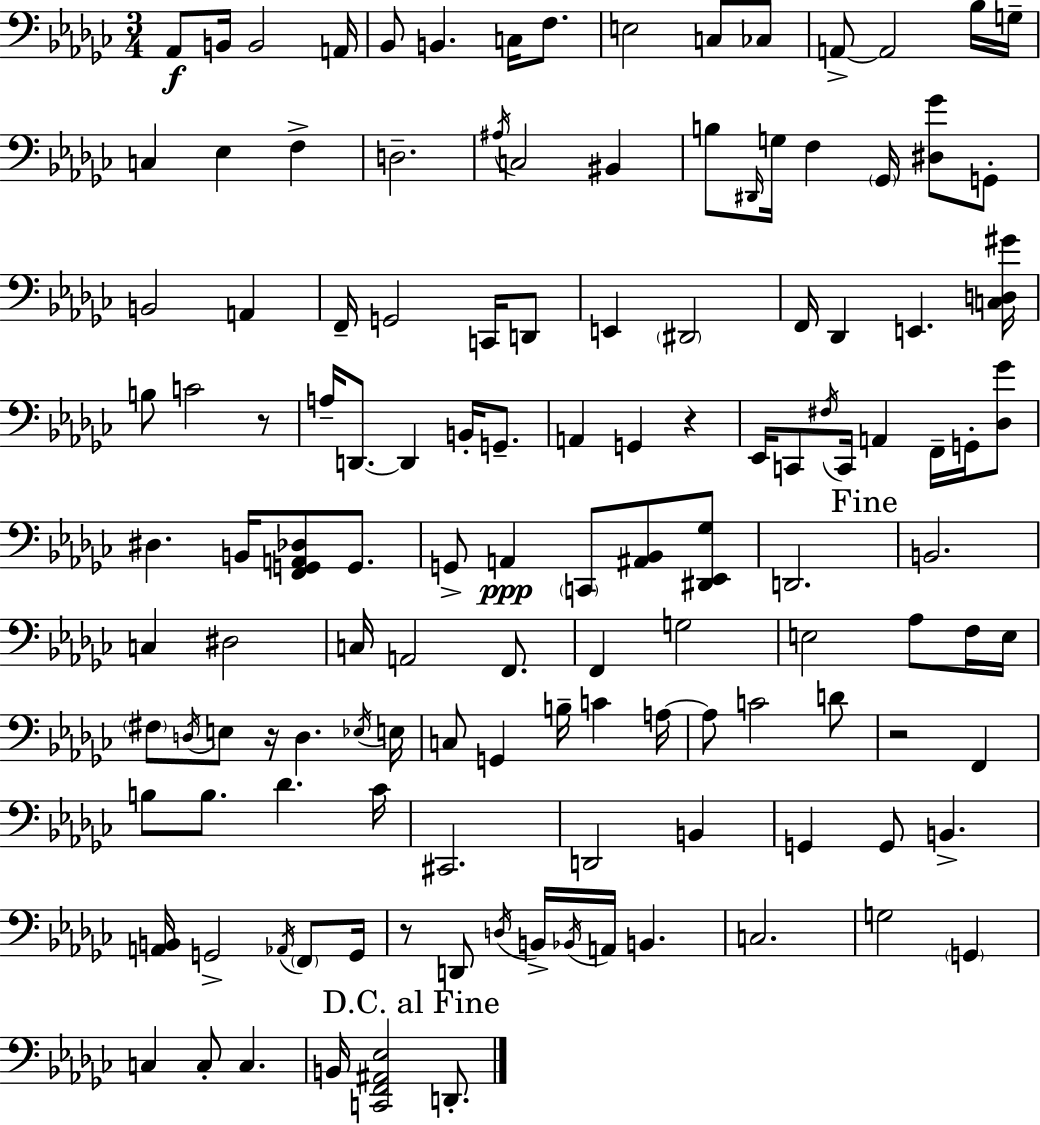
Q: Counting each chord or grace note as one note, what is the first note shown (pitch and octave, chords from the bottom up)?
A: Ab2